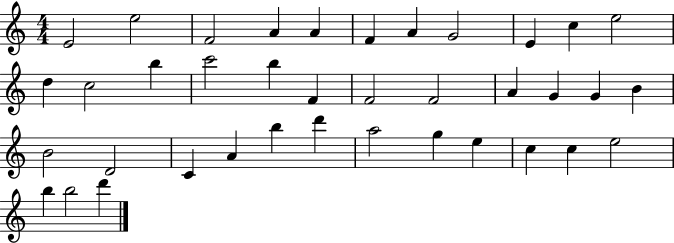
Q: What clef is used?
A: treble